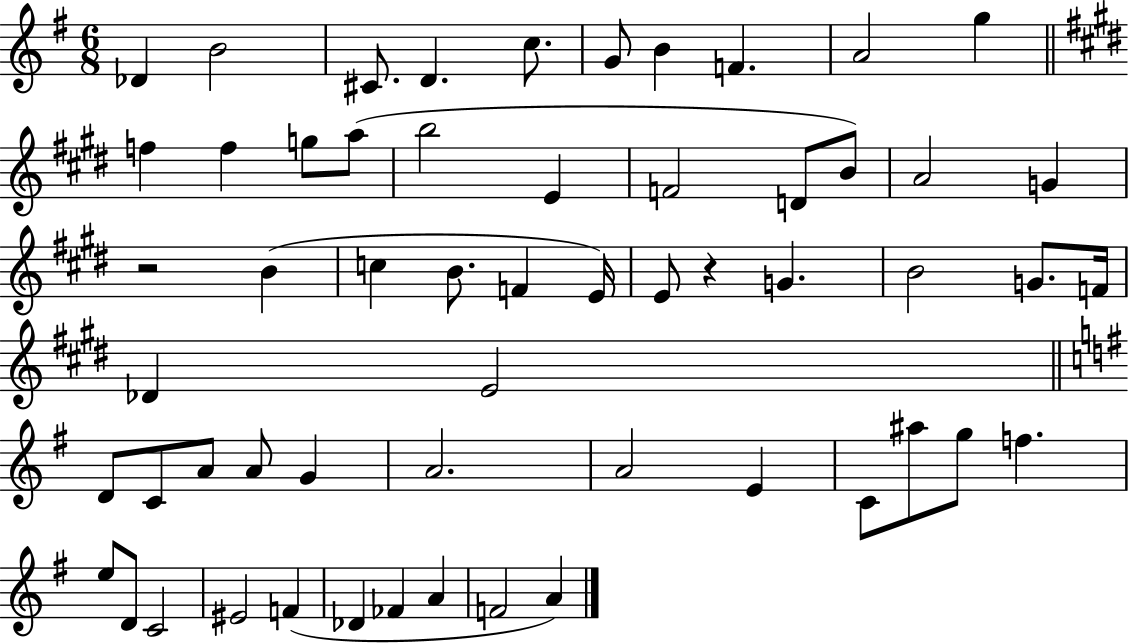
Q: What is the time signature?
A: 6/8